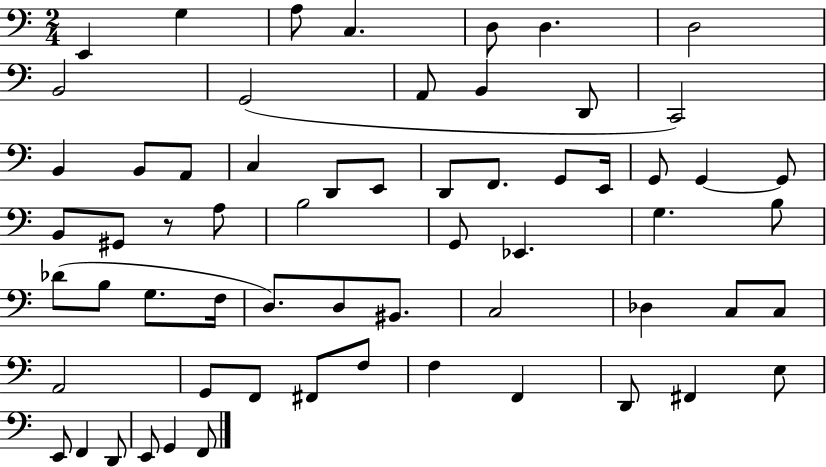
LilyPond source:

{
  \clef bass
  \numericTimeSignature
  \time 2/4
  \key c \major
  e,4 g4 | a8 c4. | d8 d4. | d2 | \break b,2 | g,2( | a,8 b,4 d,8 | c,2) | \break b,4 b,8 a,8 | c4 d,8 e,8 | d,8 f,8. g,8 e,16 | g,8 g,4~ g,8 | \break b,8 gis,8 r8 a8 | b2 | g,8 ees,4. | g4. b8 | \break des'8( b8 g8. f16 | d8.) d8 bis,8. | c2 | des4 c8 c8 | \break a,2 | g,8 f,8 fis,8 f8 | f4 f,4 | d,8 fis,4 e8 | \break e,8 f,4 d,8 | e,8 g,4 f,8 | \bar "|."
}